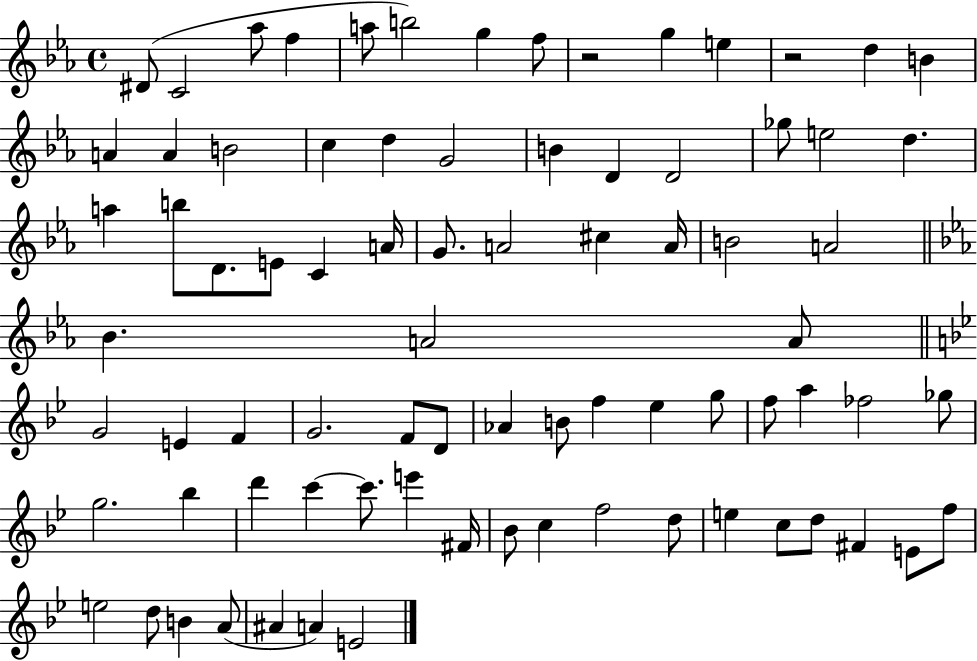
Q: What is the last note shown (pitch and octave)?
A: E4